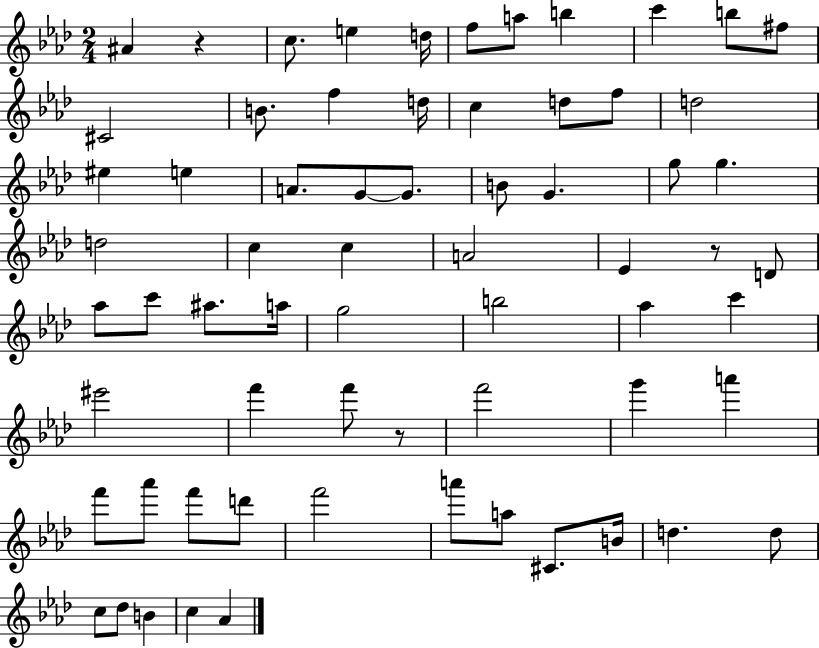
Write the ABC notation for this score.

X:1
T:
M:2/4
L:1/8
K:Ab
^A2 z2 | c3/2 =e2 =d/2 | f =a =b2 | c'2 =b ^f |
^C4 | =B3/2 f2 =d/2 | c2 =d f | =d4 |
^e2 =e2 | =A3/2 G- G3/2 | =B G3 | g g3 |
=d4 | c2 c2 | =A4 | E2 z =D |
a c' ^a3/2 =a/2 | g4 | =b4 | a2 c'2 |
^e'4 | f'2 f' z | f'4 | g'2 =a'2 |
f' a' f' =d' | f'4 | =a' =a ^C3/2 =B/2 | =d3 =d |
c d =B2 | c2 A2 |]